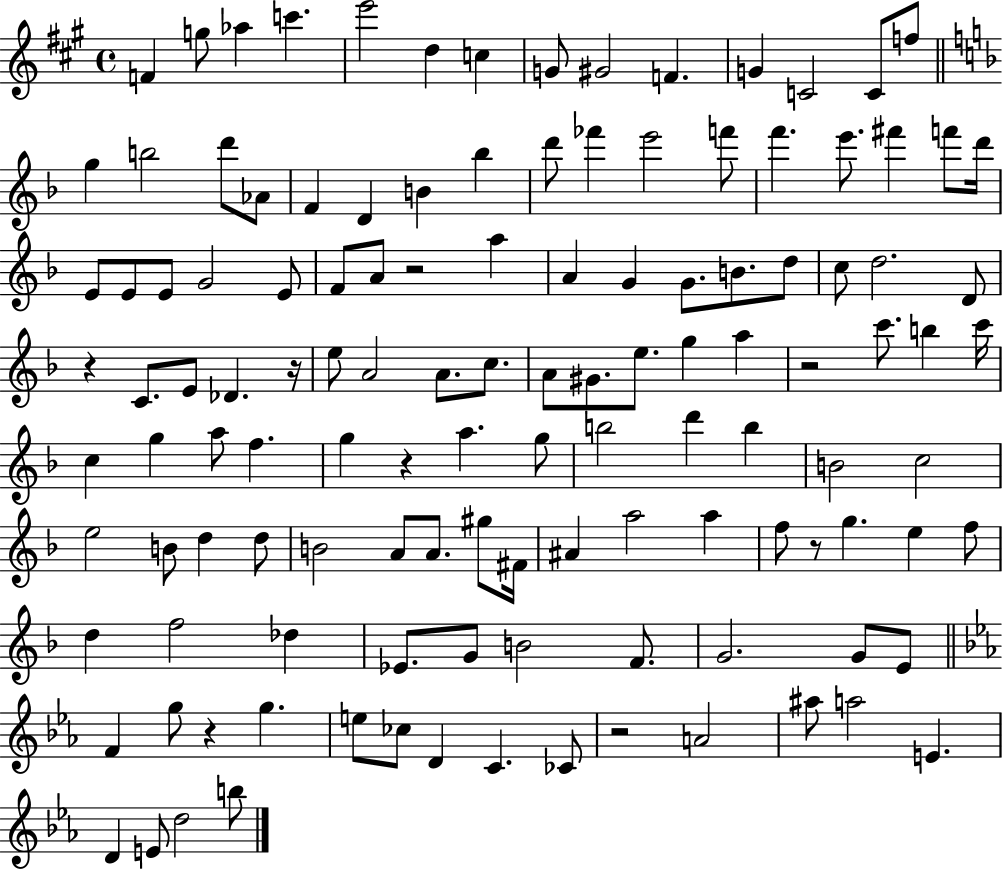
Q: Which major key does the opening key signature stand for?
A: A major